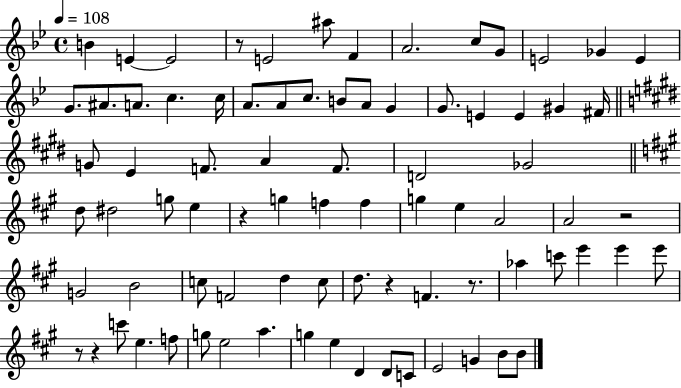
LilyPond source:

{
  \clef treble
  \time 4/4
  \defaultTimeSignature
  \key bes \major
  \tempo 4 = 108
  b'4 e'4~ e'2 | r8 e'2 ais''8 f'4 | a'2. c''8 g'8 | e'2 ges'4 e'4 | \break g'8. ais'8. a'8. c''4. c''16 | a'8. a'8 c''8. b'8 a'8 g'4 | g'8. e'4 e'4 gis'4 fis'16 | \bar "||" \break \key e \major g'8 e'4 f'8. a'4 f'8. | d'2 ges'2 | \bar "||" \break \key a \major d''8 dis''2 g''8 e''4 | r4 g''4 f''4 f''4 | g''4 e''4 a'2 | a'2 r2 | \break g'2 b'2 | c''8 f'2 d''4 c''8 | d''8. r4 f'4. r8. | aes''4 c'''8 e'''4 e'''4 e'''8 | \break r8 r4 c'''8 e''4. f''8 | g''8 e''2 a''4. | g''4 e''4 d'4 d'8 c'8 | e'2 g'4 b'8 b'8 | \break \bar "|."
}